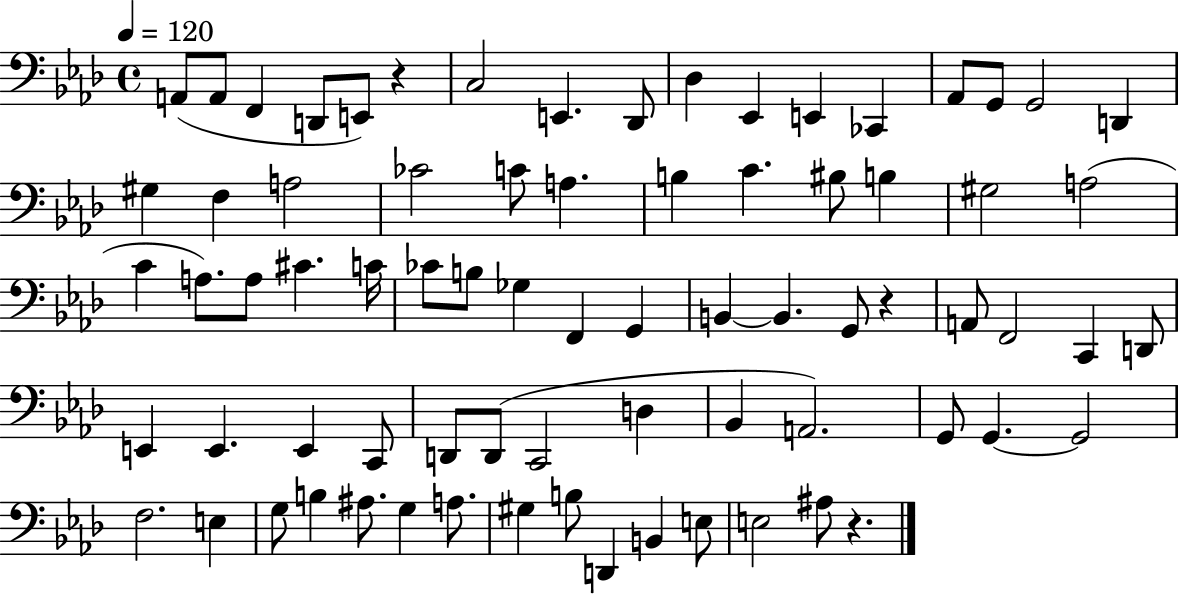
X:1
T:
M:C
L:1/8
Q:1/4=120
K:Ab clef=bass
(=A,, =A,, F,,2 =D,, =E,,) z2 | C,4 =E,,3 D,, | D,2 E,,2 =E,,2 _C,,2 | A,, G,, G,,4 =D,,2 |
^G,2 F,2 =A,4 | _C4 =C =A,3 | =B,2 C3 ^B, =B,2 | ^G,4 (=A,4 |
C2 =A,3/2) =A, ^C3 =C/2 | _C =B, _G,2 F,,2 =G,,2 | =B,,2- =B,,3 G,, z2 | =A,, F,,4 C,,2 =D,, |
=E,,2 =E,,3 =E,,2 C,, | =D,, (=D,, C,,4 =D,2 | B,,2 =A,,6) | G,, G,,3- G,,4 |
F,6 =E,2 | G, =B,2 ^A,3/2 G,2 =A,3/2 | ^G,2 =B, =D,,2 =B,,2 =E, | =E,4 ^A, z3 |]